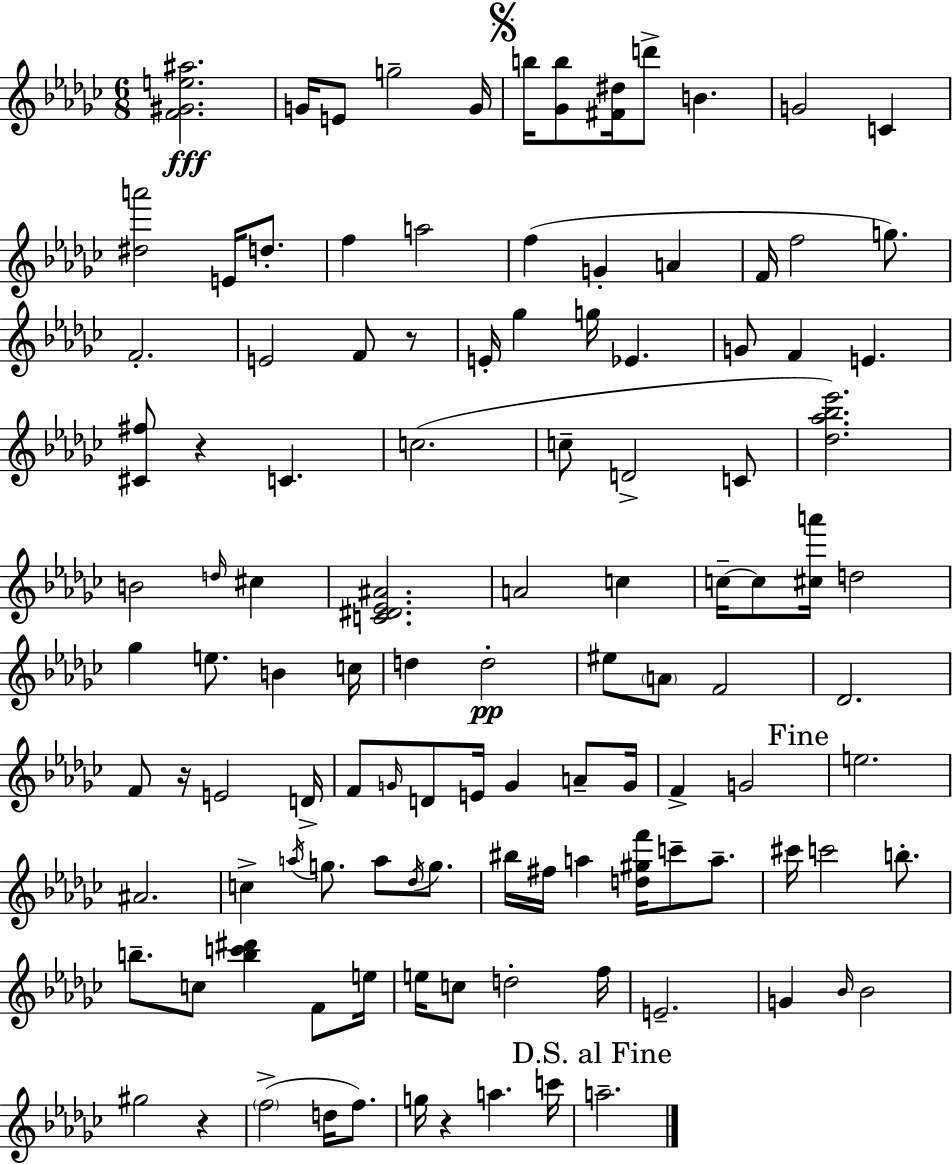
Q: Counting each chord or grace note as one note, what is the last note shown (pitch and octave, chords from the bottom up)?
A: A5